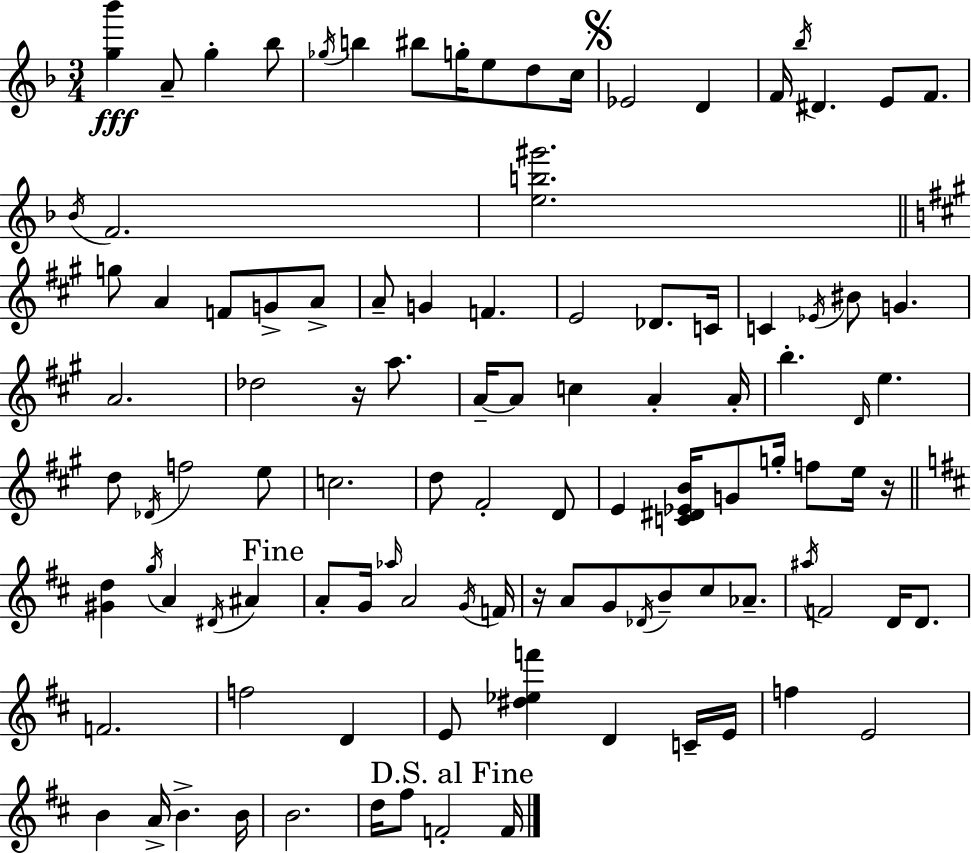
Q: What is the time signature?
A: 3/4